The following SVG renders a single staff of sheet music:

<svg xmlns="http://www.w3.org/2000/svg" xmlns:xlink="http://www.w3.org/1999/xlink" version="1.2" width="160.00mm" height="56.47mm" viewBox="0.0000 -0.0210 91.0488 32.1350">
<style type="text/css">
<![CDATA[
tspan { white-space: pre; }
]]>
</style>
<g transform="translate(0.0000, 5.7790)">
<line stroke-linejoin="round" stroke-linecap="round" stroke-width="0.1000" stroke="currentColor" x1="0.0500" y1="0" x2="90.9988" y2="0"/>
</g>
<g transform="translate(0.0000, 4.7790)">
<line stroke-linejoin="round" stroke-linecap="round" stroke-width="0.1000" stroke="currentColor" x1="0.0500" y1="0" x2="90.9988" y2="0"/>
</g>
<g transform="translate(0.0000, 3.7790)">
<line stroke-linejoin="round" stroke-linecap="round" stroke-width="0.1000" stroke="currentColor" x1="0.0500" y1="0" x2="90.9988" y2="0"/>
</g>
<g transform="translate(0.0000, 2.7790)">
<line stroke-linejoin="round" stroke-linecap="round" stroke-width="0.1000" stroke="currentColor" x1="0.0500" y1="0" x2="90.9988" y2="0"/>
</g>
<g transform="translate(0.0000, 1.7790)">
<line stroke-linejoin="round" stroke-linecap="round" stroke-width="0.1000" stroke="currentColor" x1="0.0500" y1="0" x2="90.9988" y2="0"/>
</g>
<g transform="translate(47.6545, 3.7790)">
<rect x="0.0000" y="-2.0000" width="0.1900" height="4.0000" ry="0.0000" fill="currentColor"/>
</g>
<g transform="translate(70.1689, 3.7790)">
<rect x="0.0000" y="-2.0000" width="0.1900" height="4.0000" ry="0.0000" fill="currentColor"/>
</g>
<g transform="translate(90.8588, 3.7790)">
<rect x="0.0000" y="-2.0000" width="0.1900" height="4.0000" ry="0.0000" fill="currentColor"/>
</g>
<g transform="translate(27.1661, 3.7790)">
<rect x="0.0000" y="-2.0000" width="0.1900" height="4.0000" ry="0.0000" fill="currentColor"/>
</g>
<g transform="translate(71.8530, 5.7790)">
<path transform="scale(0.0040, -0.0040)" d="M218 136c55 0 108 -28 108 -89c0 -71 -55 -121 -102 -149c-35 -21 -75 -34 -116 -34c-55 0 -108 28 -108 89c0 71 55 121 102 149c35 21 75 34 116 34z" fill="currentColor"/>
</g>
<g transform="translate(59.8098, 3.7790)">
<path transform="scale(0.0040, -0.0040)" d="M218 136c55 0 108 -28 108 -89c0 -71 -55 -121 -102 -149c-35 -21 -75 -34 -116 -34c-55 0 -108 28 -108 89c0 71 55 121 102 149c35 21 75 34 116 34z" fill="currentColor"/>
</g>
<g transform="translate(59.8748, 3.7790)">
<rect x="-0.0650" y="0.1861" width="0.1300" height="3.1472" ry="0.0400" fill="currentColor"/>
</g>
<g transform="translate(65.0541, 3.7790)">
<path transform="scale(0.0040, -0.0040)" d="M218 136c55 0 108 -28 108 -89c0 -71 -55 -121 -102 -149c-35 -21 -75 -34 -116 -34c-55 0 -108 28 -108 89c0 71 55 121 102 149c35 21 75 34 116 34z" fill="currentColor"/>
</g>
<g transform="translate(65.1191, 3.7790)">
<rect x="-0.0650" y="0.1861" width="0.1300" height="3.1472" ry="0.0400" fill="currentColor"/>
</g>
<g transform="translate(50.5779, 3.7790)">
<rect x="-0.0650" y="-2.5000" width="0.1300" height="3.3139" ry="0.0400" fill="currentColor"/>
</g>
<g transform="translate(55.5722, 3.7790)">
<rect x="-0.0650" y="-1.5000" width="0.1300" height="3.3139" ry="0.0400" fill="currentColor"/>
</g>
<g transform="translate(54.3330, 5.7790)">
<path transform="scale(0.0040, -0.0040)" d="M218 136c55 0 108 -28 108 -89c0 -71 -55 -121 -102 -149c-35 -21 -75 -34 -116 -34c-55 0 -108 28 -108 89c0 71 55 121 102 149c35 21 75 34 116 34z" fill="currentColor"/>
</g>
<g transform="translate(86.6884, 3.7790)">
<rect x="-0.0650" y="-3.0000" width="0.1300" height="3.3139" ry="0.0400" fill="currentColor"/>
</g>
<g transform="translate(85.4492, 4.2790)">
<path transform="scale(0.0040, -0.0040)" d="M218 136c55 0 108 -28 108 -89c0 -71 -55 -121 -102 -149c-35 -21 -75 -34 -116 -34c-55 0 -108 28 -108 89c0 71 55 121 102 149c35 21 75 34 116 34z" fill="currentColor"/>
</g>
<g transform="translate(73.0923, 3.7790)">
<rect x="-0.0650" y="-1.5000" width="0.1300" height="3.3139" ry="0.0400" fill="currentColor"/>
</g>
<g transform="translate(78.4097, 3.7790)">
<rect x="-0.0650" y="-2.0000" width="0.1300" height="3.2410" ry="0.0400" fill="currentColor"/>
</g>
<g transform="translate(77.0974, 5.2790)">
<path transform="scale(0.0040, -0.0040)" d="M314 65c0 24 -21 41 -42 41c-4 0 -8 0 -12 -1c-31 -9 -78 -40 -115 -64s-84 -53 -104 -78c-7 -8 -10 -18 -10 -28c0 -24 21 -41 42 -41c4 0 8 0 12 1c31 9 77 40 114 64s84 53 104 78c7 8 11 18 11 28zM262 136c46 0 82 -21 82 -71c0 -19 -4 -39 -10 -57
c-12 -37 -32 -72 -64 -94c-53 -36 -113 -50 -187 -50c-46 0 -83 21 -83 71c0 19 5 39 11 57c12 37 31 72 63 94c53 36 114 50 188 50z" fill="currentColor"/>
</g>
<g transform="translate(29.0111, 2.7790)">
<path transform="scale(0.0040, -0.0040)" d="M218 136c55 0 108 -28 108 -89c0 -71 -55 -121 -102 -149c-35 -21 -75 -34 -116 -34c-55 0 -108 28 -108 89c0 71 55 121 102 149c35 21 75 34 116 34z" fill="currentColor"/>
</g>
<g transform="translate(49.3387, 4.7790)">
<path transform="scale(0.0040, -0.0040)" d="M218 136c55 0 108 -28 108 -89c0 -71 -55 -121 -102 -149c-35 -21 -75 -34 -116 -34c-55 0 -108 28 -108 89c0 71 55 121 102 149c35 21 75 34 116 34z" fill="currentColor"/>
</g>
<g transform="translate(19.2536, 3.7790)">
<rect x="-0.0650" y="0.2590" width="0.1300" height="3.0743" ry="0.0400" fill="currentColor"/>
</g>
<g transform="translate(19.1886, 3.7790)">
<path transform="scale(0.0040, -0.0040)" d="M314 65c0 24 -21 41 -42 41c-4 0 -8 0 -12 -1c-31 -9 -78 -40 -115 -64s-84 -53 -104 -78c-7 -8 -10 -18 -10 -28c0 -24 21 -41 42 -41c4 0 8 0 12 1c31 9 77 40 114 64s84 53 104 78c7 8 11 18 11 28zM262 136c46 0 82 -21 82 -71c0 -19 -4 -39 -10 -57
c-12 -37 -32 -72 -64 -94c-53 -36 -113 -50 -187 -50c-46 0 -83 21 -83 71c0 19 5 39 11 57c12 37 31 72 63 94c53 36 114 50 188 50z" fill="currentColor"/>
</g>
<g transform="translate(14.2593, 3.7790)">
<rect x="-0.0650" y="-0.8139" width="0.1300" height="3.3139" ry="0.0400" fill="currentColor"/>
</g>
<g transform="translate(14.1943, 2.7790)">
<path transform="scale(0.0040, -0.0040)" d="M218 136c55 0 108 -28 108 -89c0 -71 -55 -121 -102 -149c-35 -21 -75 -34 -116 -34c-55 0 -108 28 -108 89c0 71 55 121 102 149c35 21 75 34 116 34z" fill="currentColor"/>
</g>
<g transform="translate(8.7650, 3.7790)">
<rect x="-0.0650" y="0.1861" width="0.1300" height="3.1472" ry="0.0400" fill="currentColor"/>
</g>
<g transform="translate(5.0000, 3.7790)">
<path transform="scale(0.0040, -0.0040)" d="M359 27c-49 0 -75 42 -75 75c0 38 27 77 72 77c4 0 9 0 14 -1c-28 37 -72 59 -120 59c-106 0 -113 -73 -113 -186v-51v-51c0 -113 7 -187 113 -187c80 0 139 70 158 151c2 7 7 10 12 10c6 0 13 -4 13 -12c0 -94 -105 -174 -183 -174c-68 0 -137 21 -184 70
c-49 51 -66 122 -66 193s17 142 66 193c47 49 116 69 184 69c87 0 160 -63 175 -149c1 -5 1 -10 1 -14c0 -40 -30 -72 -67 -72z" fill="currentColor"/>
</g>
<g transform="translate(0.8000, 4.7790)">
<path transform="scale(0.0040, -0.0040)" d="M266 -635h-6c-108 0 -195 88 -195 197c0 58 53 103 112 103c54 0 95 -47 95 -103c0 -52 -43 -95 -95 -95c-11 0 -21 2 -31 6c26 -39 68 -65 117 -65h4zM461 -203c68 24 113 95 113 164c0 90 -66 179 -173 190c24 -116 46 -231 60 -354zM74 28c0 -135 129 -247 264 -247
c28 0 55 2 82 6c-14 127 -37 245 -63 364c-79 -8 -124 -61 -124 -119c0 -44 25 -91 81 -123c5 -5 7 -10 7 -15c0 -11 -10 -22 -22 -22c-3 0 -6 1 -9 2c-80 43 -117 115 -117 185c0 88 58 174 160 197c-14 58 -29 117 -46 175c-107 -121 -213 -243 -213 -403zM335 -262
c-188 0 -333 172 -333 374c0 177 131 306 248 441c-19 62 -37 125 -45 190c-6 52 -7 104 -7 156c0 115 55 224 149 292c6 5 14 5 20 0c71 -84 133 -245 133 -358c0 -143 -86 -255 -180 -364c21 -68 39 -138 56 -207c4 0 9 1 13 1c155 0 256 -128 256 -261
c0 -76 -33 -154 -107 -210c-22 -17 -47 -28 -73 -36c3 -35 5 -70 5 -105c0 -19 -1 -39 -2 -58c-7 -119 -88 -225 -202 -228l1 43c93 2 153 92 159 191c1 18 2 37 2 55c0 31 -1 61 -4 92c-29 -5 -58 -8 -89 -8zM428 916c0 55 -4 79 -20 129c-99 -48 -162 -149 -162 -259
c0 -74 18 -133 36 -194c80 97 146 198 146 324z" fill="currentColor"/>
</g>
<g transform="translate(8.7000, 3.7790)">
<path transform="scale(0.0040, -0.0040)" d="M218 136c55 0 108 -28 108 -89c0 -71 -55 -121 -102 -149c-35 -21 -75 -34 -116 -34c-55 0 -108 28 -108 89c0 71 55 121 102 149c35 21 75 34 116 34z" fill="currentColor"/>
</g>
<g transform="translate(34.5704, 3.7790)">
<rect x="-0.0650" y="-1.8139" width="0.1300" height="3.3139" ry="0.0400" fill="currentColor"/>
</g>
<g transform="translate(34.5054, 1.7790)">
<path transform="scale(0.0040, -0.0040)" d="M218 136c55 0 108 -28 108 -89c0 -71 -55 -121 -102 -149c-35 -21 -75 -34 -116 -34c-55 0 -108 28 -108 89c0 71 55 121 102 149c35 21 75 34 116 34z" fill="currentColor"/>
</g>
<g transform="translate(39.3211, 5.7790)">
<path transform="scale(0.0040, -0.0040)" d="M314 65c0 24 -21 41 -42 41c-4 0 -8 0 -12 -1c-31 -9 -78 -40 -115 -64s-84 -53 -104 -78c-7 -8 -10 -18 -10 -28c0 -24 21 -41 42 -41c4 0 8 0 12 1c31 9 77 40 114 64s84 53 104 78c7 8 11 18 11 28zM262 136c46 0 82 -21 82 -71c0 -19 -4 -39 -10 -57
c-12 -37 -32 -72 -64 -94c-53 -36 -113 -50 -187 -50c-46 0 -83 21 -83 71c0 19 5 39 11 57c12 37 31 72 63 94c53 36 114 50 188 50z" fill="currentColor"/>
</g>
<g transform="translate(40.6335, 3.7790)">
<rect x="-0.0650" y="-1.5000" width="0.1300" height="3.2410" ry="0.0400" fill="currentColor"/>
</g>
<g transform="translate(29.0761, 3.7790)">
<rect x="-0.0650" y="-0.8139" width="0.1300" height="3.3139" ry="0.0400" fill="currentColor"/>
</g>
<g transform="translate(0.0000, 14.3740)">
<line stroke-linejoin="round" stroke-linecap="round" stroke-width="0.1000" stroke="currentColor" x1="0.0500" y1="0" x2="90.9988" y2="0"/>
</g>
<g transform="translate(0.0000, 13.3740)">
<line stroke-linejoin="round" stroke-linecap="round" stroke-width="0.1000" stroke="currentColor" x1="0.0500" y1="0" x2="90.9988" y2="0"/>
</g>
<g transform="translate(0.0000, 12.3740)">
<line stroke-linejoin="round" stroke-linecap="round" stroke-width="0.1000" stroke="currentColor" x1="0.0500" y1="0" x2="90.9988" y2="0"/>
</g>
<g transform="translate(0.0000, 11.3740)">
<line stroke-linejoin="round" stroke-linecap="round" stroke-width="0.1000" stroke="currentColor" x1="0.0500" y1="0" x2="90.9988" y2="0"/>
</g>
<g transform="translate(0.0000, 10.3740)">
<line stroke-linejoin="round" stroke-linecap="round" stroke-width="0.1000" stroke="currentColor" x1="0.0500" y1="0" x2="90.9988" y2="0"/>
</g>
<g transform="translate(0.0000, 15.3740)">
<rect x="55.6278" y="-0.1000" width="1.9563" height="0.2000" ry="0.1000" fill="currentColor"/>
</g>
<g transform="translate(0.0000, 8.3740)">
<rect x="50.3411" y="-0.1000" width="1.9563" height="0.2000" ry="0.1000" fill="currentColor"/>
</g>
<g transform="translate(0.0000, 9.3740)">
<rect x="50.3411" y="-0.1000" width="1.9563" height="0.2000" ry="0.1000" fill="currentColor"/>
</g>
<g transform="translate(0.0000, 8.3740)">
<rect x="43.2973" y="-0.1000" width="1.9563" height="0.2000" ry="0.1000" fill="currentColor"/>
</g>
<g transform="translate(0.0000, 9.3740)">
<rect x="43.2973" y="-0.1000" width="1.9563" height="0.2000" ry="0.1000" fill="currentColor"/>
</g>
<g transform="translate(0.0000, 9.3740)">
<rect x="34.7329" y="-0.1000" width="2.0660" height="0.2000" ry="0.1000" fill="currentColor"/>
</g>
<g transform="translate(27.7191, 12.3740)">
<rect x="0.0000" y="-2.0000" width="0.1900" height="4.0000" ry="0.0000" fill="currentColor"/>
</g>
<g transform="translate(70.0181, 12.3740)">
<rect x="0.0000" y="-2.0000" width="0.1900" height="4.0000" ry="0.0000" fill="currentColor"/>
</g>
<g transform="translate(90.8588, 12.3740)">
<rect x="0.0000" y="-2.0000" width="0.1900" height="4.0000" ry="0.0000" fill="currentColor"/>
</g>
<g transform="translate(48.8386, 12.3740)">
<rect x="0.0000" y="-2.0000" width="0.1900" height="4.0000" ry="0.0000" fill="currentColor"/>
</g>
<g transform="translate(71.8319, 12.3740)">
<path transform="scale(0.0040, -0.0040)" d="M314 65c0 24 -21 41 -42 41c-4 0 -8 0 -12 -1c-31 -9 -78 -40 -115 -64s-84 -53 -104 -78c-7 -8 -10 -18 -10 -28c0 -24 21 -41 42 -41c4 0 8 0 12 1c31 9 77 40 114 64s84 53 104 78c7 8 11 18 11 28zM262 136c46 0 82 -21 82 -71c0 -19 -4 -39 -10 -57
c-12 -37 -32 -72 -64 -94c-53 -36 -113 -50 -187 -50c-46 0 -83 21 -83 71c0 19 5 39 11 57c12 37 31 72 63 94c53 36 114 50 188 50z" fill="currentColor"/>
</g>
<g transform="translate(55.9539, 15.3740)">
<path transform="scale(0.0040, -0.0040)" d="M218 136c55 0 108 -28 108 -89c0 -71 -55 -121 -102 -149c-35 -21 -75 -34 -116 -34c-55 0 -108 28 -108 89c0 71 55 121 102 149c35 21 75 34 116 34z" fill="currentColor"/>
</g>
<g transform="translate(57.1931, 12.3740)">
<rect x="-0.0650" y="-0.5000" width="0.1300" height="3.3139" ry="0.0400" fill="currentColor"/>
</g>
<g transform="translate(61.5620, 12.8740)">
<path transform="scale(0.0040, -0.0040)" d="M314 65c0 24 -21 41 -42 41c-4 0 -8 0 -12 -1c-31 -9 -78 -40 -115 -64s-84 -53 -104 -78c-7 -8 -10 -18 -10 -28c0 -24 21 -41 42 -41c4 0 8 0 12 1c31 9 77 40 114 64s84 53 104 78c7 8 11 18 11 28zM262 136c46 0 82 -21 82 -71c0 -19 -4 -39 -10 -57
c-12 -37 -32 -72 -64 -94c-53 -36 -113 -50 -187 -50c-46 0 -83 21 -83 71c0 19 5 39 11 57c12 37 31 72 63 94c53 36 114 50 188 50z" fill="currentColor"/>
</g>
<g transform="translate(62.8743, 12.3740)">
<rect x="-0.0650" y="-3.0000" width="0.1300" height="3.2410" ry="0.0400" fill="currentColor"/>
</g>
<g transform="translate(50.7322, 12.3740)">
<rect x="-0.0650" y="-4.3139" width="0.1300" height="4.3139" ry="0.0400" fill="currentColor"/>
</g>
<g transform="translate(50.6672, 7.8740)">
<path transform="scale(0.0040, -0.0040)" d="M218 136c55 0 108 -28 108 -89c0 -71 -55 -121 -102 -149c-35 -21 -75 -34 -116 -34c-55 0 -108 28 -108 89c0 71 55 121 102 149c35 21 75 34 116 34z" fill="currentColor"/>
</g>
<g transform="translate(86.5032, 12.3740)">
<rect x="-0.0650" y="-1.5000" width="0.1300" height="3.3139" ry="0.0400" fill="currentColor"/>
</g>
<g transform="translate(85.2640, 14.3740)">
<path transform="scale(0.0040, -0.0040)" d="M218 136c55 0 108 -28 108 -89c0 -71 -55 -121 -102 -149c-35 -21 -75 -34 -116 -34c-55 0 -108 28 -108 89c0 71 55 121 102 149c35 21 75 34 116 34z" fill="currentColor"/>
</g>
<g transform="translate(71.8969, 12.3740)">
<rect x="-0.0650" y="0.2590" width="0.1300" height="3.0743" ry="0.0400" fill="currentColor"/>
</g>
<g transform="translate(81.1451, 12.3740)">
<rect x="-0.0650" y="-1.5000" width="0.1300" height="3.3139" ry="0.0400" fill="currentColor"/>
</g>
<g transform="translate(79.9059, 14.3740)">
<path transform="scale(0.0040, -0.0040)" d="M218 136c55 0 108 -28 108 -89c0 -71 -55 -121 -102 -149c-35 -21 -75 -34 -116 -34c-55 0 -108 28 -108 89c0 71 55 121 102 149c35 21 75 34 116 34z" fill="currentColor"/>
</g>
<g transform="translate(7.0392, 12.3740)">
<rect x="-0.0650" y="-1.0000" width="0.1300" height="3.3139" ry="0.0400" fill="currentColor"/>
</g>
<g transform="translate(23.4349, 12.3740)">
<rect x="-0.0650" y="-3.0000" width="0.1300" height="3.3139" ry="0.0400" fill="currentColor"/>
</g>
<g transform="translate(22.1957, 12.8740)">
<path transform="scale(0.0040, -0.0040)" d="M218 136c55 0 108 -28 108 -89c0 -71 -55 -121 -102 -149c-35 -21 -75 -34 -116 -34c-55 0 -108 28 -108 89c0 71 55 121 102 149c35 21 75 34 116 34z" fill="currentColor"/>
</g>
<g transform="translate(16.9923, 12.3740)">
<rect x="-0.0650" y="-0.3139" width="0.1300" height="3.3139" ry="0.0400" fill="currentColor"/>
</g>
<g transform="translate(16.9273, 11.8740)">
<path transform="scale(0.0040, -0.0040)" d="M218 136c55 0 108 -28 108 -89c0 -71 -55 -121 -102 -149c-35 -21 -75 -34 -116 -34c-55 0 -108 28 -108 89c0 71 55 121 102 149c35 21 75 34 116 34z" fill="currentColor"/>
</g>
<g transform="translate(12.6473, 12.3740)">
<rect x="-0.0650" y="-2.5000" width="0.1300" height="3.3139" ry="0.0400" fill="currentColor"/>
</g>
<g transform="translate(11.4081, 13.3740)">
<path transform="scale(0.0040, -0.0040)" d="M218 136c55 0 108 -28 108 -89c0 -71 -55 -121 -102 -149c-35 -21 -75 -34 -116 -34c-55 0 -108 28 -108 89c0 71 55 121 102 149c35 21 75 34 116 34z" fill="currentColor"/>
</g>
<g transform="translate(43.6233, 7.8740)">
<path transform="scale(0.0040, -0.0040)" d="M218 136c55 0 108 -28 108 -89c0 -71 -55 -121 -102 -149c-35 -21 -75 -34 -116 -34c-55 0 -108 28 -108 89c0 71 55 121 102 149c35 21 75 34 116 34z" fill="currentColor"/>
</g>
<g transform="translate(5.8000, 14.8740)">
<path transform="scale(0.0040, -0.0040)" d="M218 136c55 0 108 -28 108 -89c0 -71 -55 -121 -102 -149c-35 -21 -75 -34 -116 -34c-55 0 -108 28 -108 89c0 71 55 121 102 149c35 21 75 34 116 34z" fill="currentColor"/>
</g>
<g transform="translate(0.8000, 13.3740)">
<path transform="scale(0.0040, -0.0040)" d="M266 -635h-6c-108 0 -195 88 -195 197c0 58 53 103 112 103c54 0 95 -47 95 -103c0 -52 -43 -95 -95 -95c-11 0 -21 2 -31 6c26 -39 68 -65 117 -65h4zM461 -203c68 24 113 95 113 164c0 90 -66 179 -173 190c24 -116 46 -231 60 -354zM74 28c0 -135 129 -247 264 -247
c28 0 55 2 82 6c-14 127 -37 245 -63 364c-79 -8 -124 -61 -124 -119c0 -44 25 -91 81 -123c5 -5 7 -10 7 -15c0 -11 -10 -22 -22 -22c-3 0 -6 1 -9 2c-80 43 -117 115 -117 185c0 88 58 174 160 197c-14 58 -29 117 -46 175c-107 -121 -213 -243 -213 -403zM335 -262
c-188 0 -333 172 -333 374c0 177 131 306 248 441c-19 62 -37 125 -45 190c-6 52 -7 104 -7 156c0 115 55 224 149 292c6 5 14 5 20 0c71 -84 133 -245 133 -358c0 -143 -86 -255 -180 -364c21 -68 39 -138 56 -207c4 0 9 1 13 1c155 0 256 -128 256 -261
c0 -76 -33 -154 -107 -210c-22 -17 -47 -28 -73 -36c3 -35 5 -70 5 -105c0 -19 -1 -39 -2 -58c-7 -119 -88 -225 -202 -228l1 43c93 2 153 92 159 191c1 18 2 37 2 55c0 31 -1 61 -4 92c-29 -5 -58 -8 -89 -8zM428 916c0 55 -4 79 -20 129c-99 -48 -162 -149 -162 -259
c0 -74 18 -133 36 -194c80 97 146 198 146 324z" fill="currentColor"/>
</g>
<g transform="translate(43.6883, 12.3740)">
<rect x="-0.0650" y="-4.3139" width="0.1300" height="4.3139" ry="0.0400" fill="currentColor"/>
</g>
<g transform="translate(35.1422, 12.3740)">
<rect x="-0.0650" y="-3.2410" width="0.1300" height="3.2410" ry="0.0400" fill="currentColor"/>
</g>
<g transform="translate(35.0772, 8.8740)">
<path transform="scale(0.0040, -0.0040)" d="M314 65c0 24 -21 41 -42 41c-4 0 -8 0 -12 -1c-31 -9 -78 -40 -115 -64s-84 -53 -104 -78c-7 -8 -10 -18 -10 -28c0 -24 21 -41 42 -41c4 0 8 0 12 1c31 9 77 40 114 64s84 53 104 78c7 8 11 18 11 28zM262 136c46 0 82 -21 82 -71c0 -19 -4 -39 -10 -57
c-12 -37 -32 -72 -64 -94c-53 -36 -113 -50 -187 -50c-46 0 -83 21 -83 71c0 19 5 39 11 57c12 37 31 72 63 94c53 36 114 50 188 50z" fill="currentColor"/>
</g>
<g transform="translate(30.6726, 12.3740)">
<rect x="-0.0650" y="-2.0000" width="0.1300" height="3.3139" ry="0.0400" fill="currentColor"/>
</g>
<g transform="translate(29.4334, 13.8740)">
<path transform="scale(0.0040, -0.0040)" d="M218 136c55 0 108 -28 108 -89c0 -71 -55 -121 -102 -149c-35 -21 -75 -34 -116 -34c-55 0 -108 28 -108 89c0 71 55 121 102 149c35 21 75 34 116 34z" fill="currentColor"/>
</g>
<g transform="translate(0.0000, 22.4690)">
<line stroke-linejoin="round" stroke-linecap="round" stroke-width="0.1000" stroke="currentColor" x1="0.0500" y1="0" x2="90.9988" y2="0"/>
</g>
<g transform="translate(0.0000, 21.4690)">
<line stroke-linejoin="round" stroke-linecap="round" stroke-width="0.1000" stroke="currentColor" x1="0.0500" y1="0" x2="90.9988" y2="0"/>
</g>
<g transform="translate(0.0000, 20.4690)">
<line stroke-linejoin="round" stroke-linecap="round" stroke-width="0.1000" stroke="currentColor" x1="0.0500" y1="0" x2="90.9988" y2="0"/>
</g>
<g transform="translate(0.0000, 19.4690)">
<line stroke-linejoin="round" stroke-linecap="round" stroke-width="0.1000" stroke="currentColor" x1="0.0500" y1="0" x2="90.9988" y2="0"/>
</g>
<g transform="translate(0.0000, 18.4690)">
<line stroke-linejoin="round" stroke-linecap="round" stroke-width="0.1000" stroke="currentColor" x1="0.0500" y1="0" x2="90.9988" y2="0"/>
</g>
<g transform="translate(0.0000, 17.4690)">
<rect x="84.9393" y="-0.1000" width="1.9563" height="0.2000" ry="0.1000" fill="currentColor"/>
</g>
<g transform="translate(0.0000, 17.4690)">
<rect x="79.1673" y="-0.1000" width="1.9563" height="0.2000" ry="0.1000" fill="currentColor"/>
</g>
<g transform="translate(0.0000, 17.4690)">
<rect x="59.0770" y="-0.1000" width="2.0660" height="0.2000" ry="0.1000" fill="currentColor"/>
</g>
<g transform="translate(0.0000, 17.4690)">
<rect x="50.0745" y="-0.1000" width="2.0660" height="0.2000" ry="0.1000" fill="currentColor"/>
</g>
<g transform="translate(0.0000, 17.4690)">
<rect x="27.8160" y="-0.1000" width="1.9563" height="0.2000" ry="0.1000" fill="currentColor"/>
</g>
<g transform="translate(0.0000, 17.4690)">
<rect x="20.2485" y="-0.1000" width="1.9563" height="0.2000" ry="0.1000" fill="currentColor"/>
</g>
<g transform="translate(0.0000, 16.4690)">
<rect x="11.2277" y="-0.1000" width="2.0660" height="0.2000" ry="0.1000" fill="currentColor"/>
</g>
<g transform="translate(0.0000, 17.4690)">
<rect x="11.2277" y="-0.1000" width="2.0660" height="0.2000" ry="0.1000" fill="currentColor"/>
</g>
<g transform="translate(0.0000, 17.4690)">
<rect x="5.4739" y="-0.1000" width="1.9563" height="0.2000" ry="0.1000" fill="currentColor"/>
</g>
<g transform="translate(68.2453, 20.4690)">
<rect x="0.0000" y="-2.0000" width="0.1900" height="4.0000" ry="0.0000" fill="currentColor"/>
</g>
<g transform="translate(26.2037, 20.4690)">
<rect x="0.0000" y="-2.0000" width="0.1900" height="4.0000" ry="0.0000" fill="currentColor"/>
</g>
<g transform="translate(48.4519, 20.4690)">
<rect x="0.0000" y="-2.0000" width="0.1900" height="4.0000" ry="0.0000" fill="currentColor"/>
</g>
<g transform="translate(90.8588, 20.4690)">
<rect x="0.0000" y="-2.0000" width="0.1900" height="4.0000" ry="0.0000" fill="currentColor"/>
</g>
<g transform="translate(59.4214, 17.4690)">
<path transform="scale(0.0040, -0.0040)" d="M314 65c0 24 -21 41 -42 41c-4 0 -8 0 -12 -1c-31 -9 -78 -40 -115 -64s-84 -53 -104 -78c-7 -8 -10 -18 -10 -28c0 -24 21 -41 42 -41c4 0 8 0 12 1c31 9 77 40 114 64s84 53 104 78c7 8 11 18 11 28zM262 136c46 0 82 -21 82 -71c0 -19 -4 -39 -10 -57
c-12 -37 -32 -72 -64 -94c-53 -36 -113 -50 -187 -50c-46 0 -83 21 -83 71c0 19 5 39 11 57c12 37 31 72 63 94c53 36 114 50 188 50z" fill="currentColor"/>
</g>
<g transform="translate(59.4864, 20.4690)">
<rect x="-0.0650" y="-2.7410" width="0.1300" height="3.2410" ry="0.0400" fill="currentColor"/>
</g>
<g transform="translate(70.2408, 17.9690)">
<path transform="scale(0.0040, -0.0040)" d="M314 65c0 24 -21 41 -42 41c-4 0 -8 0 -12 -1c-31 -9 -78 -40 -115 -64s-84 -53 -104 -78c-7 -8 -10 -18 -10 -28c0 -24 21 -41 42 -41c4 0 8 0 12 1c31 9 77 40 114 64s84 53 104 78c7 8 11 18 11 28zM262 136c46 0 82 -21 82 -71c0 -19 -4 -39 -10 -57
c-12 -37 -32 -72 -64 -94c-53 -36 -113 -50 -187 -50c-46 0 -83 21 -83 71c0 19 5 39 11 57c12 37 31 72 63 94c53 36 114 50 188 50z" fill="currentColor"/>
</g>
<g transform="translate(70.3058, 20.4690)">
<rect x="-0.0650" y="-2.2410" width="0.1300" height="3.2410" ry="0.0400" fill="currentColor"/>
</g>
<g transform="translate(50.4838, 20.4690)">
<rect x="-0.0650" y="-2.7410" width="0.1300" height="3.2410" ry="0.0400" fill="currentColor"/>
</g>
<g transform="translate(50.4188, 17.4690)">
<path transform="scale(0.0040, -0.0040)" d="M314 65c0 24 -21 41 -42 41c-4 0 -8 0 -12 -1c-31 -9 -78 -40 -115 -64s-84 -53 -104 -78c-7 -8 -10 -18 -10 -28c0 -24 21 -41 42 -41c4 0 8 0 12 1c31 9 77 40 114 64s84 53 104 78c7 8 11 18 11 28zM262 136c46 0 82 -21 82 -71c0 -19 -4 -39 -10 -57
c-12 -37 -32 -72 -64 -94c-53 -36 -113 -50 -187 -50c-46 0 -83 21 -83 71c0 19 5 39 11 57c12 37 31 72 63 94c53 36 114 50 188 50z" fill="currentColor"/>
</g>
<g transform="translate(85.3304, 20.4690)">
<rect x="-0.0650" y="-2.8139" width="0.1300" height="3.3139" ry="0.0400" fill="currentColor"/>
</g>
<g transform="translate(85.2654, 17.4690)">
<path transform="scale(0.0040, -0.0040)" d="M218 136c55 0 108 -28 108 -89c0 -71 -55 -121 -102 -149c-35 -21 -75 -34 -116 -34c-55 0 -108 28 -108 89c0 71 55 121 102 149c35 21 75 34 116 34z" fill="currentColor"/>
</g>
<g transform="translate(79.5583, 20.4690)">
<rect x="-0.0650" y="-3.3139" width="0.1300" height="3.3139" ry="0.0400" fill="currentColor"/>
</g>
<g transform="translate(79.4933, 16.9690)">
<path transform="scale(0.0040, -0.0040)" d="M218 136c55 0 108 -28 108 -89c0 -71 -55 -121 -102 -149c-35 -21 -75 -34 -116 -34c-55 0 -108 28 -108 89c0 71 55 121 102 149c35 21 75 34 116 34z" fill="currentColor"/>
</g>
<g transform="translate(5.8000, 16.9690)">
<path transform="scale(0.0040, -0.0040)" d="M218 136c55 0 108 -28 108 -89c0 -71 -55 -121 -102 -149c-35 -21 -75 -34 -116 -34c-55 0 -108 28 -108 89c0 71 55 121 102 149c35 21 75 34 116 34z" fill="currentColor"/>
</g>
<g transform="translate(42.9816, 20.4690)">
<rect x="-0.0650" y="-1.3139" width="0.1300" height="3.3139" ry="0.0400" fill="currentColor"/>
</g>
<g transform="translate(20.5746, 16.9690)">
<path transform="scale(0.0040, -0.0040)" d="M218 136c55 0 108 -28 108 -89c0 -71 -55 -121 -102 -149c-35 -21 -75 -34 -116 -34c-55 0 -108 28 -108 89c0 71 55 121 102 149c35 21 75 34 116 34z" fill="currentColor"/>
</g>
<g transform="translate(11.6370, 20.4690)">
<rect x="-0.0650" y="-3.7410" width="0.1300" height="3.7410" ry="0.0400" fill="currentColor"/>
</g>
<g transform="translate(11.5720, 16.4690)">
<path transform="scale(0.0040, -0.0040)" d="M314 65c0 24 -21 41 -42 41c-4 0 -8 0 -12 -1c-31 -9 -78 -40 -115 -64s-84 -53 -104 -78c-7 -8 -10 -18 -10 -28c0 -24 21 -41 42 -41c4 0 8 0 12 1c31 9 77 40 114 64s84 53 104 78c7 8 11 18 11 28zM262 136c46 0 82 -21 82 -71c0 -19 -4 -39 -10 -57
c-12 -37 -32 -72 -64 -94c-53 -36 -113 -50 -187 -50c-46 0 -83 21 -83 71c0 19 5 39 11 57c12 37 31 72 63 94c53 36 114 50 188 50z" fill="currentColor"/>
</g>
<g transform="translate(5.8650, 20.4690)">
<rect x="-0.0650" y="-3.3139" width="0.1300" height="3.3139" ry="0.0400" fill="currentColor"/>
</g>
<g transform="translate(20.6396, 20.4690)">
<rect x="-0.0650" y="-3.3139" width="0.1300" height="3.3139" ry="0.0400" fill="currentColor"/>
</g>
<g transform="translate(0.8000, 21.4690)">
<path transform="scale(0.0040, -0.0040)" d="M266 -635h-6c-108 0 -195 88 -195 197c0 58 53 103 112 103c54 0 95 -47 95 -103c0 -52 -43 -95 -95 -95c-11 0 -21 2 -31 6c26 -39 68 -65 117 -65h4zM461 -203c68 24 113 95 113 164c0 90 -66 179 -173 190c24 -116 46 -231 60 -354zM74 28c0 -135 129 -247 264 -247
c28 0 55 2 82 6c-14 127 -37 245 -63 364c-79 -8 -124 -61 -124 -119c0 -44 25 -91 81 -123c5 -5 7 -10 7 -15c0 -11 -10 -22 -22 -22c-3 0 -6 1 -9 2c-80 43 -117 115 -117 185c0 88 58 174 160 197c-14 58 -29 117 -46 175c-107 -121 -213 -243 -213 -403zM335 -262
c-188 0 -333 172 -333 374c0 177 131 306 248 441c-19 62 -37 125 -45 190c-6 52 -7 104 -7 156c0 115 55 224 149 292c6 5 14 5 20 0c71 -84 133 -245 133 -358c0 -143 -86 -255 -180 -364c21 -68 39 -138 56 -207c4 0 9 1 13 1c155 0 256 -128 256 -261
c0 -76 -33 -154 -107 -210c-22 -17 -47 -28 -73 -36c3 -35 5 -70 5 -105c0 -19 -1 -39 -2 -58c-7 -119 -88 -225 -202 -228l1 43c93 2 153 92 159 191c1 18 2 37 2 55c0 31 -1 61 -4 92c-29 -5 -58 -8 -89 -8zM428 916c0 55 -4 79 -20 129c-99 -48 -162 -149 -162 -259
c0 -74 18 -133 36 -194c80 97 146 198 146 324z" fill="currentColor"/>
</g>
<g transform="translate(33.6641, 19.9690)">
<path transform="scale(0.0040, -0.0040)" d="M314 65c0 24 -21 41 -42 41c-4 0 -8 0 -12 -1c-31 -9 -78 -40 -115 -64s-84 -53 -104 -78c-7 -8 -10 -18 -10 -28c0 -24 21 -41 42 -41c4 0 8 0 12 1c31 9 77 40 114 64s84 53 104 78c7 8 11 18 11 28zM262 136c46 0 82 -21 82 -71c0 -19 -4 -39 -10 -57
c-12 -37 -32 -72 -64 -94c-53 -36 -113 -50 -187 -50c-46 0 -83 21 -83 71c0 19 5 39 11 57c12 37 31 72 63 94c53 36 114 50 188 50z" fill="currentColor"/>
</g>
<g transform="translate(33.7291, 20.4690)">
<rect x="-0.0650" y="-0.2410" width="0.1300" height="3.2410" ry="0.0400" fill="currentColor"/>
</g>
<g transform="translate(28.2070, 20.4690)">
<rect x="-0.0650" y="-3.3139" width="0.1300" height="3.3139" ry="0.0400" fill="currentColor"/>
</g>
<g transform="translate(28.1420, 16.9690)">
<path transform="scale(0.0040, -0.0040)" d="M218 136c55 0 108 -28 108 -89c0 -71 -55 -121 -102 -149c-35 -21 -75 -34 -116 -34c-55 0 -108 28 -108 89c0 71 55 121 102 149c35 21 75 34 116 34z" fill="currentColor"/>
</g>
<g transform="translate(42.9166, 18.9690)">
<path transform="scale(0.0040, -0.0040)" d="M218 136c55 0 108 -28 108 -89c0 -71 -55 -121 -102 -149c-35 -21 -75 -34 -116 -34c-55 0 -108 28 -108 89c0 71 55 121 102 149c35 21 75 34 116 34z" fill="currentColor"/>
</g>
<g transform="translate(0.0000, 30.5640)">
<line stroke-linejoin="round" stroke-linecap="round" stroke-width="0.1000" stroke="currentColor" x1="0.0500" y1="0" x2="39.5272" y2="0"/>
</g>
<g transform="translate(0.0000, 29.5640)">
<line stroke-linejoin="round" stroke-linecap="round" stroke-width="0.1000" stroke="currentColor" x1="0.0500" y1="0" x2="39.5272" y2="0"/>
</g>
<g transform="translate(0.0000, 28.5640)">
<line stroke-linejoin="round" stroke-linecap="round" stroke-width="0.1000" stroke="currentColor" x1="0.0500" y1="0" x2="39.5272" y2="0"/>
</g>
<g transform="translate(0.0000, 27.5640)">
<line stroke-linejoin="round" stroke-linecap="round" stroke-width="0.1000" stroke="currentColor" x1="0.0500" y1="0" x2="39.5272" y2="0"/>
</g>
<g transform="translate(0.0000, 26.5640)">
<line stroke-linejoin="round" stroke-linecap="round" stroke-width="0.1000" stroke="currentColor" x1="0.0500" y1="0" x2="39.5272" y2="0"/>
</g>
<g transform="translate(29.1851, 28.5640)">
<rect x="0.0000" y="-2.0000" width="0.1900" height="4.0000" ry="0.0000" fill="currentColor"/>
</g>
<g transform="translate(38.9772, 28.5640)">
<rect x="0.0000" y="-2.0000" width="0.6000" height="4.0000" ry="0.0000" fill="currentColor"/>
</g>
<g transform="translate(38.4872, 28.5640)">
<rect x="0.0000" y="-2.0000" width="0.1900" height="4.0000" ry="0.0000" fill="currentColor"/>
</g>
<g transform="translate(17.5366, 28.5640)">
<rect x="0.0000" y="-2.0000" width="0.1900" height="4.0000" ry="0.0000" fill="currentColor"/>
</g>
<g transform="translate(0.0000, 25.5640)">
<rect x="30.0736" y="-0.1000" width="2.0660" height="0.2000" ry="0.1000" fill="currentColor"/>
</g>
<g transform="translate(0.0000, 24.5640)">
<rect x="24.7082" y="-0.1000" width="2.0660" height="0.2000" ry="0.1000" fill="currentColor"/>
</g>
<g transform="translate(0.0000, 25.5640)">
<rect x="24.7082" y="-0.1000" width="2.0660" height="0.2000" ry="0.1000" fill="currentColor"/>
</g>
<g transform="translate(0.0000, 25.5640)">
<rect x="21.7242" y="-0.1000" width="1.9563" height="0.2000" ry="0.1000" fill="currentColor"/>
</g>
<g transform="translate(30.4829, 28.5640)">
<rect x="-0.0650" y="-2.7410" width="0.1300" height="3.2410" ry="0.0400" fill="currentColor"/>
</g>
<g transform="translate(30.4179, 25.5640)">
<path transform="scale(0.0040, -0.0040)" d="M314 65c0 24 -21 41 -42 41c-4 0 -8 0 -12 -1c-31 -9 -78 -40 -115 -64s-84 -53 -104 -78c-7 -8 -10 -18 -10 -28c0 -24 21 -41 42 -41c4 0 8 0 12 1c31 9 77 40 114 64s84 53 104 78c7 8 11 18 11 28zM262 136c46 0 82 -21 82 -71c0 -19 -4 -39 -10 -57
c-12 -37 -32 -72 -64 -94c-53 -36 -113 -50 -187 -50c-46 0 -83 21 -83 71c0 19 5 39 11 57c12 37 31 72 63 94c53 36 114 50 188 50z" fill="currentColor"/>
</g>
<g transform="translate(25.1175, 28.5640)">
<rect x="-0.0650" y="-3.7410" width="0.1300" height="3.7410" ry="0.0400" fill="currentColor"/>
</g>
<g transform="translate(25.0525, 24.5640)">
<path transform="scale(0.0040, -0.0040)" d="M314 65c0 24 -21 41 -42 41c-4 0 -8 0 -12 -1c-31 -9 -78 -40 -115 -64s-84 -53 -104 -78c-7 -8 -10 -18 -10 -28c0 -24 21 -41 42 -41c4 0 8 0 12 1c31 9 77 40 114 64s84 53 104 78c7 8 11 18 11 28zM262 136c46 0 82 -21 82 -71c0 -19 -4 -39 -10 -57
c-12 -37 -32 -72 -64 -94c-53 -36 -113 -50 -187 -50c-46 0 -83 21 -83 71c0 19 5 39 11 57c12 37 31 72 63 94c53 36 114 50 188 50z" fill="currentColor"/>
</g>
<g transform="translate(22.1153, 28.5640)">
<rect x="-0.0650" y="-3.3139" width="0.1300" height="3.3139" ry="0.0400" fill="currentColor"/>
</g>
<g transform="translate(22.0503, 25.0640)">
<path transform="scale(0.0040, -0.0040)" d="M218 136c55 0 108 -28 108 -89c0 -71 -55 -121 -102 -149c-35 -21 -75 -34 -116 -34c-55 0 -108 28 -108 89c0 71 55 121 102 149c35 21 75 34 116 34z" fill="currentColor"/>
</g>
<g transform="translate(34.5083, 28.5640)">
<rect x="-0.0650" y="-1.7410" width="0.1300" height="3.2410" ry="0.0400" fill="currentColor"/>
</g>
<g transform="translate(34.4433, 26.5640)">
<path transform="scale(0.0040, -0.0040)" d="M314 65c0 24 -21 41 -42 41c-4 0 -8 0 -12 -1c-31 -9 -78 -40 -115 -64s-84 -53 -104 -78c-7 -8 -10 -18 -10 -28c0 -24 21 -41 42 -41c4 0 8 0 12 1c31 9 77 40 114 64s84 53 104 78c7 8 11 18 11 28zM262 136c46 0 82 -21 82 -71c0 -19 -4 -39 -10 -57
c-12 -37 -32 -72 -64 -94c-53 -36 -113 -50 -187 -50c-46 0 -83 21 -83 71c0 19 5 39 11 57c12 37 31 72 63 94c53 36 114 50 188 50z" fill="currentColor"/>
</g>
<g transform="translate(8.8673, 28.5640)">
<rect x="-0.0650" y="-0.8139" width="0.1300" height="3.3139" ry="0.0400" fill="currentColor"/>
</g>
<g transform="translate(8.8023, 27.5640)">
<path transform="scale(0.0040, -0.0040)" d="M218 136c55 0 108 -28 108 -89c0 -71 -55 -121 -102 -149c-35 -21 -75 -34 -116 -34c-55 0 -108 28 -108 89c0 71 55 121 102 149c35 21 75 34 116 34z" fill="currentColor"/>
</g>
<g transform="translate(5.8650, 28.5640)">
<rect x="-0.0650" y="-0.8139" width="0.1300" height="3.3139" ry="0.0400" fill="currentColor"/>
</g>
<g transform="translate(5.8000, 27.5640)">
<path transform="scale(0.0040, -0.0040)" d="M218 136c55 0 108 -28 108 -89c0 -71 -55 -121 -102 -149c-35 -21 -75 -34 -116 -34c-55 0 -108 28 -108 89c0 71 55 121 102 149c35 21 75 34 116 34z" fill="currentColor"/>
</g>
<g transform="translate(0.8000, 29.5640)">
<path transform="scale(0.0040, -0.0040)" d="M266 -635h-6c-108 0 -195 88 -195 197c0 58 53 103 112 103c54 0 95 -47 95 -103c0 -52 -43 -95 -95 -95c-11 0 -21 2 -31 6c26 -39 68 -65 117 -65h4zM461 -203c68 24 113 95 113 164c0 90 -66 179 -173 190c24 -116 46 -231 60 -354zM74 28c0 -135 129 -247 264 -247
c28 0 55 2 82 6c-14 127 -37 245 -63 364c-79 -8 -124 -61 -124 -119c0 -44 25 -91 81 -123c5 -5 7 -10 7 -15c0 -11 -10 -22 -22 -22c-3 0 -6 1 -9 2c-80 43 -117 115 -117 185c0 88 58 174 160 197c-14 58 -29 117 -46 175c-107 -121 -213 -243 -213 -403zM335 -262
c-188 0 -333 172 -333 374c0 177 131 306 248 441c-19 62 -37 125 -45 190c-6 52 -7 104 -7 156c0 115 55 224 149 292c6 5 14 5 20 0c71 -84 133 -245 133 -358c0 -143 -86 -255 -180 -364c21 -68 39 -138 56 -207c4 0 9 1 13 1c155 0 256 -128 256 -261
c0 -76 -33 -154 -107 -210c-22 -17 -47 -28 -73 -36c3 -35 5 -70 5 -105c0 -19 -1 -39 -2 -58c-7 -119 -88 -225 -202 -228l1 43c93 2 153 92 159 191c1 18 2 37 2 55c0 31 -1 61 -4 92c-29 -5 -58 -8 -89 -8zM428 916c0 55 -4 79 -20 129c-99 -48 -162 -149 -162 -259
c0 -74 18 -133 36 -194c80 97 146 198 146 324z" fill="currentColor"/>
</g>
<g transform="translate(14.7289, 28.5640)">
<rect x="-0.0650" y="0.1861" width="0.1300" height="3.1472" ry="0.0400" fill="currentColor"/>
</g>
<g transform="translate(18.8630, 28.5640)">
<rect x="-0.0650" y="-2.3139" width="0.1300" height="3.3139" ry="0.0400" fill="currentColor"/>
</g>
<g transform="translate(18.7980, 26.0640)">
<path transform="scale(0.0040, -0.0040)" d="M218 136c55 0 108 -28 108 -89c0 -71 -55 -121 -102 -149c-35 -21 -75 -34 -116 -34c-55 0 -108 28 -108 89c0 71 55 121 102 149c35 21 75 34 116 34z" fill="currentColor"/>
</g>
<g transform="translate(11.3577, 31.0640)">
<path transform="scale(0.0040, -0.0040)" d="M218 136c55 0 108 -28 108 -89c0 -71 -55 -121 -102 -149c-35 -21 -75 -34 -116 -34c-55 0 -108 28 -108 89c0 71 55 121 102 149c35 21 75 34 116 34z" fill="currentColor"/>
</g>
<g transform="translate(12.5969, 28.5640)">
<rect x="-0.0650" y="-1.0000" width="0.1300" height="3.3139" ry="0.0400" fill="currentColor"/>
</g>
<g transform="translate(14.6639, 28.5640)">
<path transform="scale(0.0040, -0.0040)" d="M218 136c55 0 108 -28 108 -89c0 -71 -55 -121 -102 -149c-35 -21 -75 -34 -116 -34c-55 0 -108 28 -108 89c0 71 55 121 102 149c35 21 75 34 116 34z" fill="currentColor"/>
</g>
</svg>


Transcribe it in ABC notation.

X:1
T:
M:C
L:1/8
K:C
B2 d2 B4 | d2 f2 E4 | G2 E2 B2 B2 | E2 F4 A2 |
D2 G2 c2 A2 | F2 b4 d'2 | d'2 C2 A4 | B4 E2 E2 |
b2 c'4 b2 | b2 c4 e2 | a4 a4 | g4 b2 a2 |
d2 d2 D2 B2 | g2 b2 c'4 | a4 f4 |]